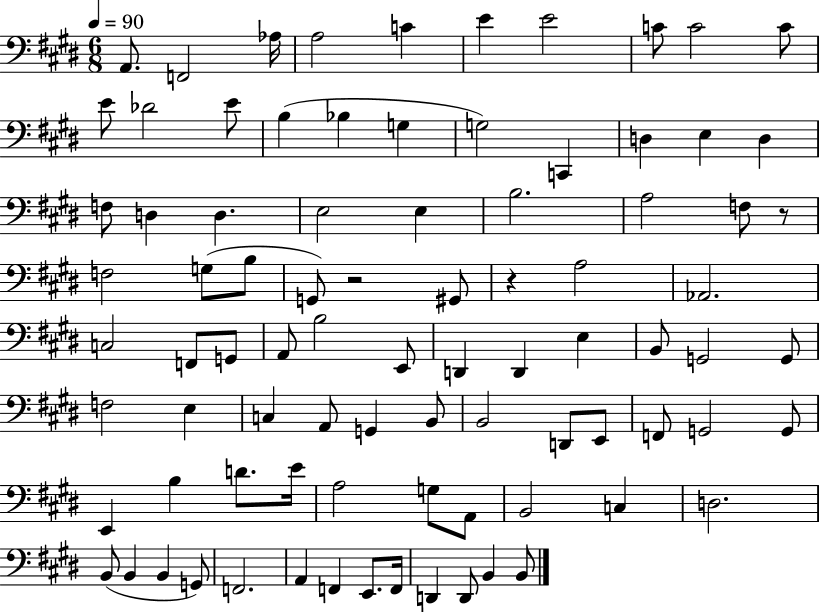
X:1
T:
M:6/8
L:1/8
Q:1/4=90
K:E clef=bass
A,,3/2 =F,,4 _A,/2 | A,4 =C2 | E2 E4 | =C =C4 =C |
E _D4 E | (B,2 _B,2 =G,2 | =G,4) =C,,2 | =D,2 E,2 =D,2 |
=F, =D,2 =D,3 | E,4 E,2 | B,6 | A,4 =F, z |
=F,4 (=G, B, | =G,,) z4 ^G,, | z2 A,4 | _A,,6 |
=C,4 =F,, =G,, | A,, B,4 E,, | =D,,2 =D,,2 E,2 | B,, =G,,4 =G,, |
=F,4 E,2 | =C,2 A,, =G,,2 B,, | B,,4 =D,, E,, | =F,, =G,,4 =G,, |
E,,2 B,2 =D3/2 E/2 | A,4 =G, A,, | B,,4 =C,2 | =D,6 |
(B,, B,,2 B,,2 =G,,) | =F,,6 | A,,2 =F,,2 E,,3/2 =F,,/2 | =D,,2 =D,, B,,2 B,, |]